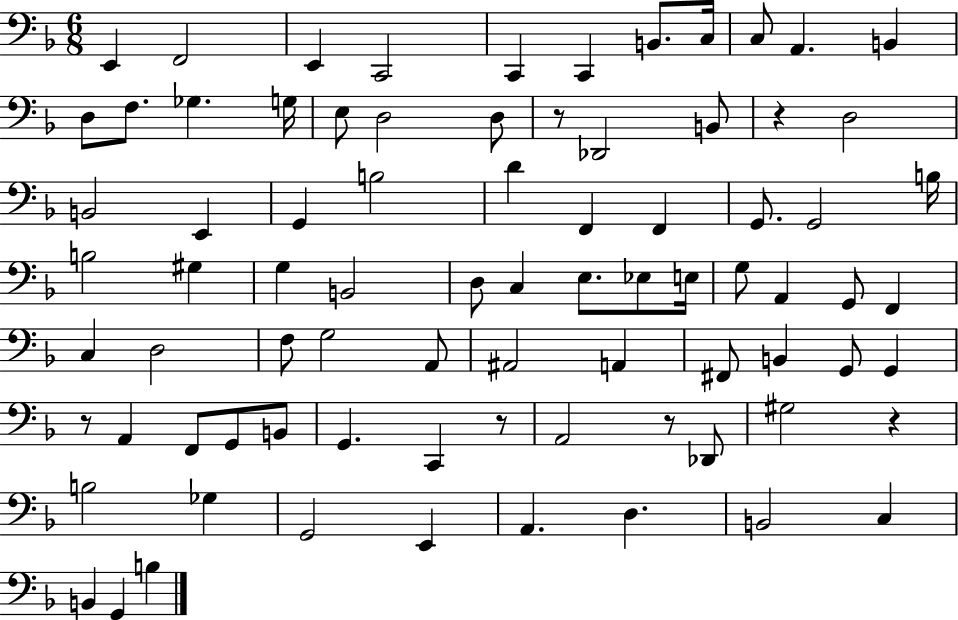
{
  \clef bass
  \numericTimeSignature
  \time 6/8
  \key f \major
  e,4 f,2 | e,4 c,2 | c,4 c,4 b,8. c16 | c8 a,4. b,4 | \break d8 f8. ges4. g16 | e8 d2 d8 | r8 des,2 b,8 | r4 d2 | \break b,2 e,4 | g,4 b2 | d'4 f,4 f,4 | g,8. g,2 b16 | \break b2 gis4 | g4 b,2 | d8 c4 e8. ees8 e16 | g8 a,4 g,8 f,4 | \break c4 d2 | f8 g2 a,8 | ais,2 a,4 | fis,8 b,4 g,8 g,4 | \break r8 a,4 f,8 g,8 b,8 | g,4. c,4 r8 | a,2 r8 des,8 | gis2 r4 | \break b2 ges4 | g,2 e,4 | a,4. d4. | b,2 c4 | \break b,4 g,4 b4 | \bar "|."
}